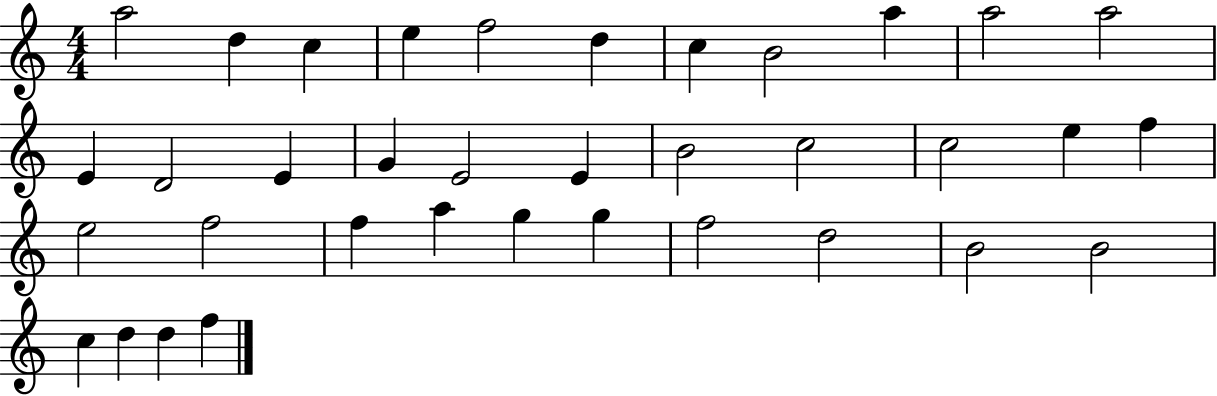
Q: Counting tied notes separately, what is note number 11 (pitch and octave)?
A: A5